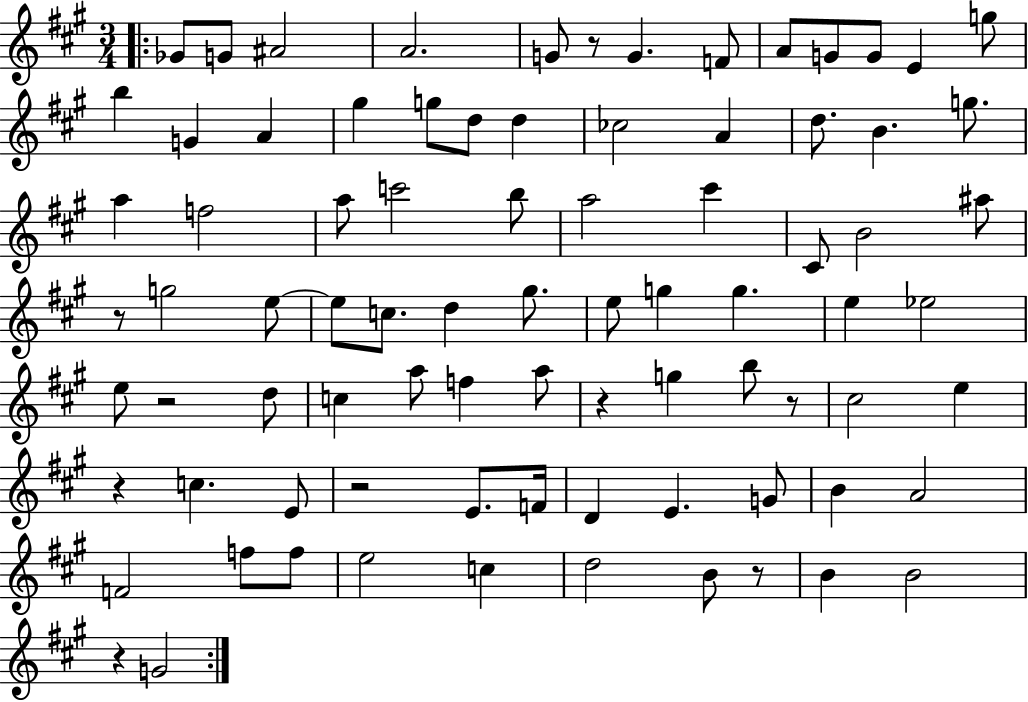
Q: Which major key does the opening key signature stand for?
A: A major